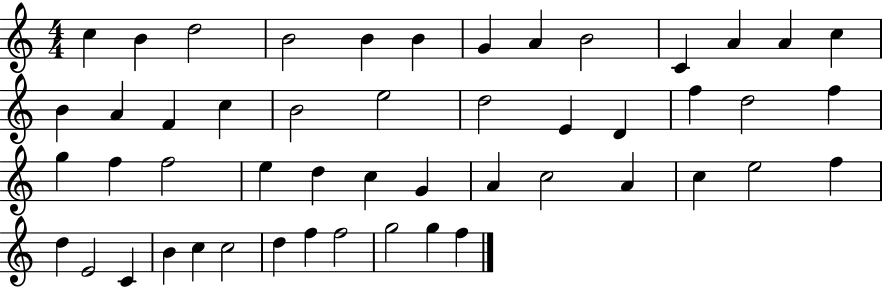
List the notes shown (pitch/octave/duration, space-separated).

C5/q B4/q D5/h B4/h B4/q B4/q G4/q A4/q B4/h C4/q A4/q A4/q C5/q B4/q A4/q F4/q C5/q B4/h E5/h D5/h E4/q D4/q F5/q D5/h F5/q G5/q F5/q F5/h E5/q D5/q C5/q G4/q A4/q C5/h A4/q C5/q E5/h F5/q D5/q E4/h C4/q B4/q C5/q C5/h D5/q F5/q F5/h G5/h G5/q F5/q